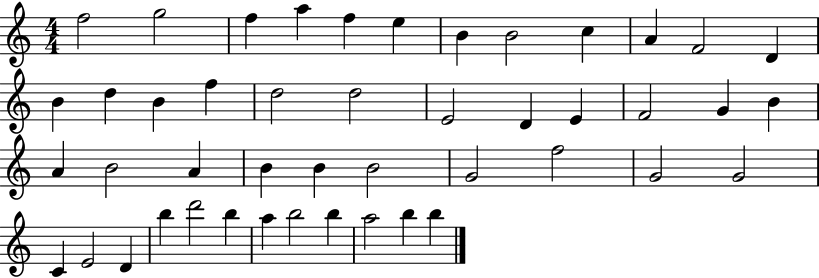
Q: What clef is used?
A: treble